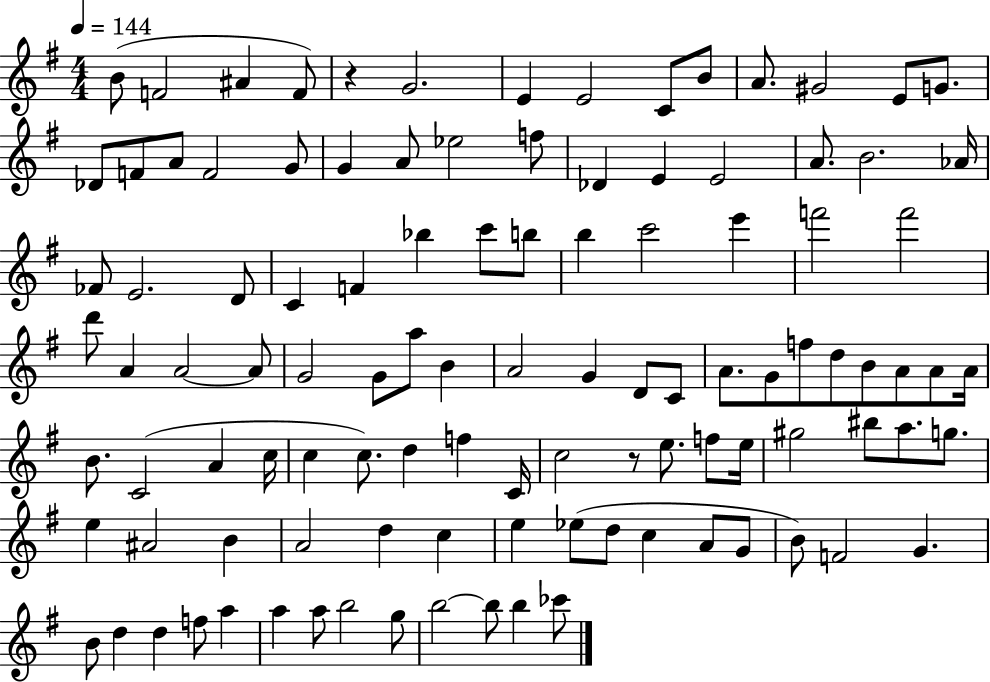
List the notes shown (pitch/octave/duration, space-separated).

B4/e F4/h A#4/q F4/e R/q G4/h. E4/q E4/h C4/e B4/e A4/e. G#4/h E4/e G4/e. Db4/e F4/e A4/e F4/h G4/e G4/q A4/e Eb5/h F5/e Db4/q E4/q E4/h A4/e. B4/h. Ab4/s Fb4/e E4/h. D4/e C4/q F4/q Bb5/q C6/e B5/e B5/q C6/h E6/q F6/h F6/h D6/e A4/q A4/h A4/e G4/h G4/e A5/e B4/q A4/h G4/q D4/e C4/e A4/e. G4/e F5/e D5/e B4/e A4/e A4/e A4/s B4/e. C4/h A4/q C5/s C5/q C5/e. D5/q F5/q C4/s C5/h R/e E5/e. F5/e E5/s G#5/h B#5/e A5/e. G5/e. E5/q A#4/h B4/q A4/h D5/q C5/q E5/q Eb5/e D5/e C5/q A4/e G4/e B4/e F4/h G4/q. B4/e D5/q D5/q F5/e A5/q A5/q A5/e B5/h G5/e B5/h B5/e B5/q Cb6/e